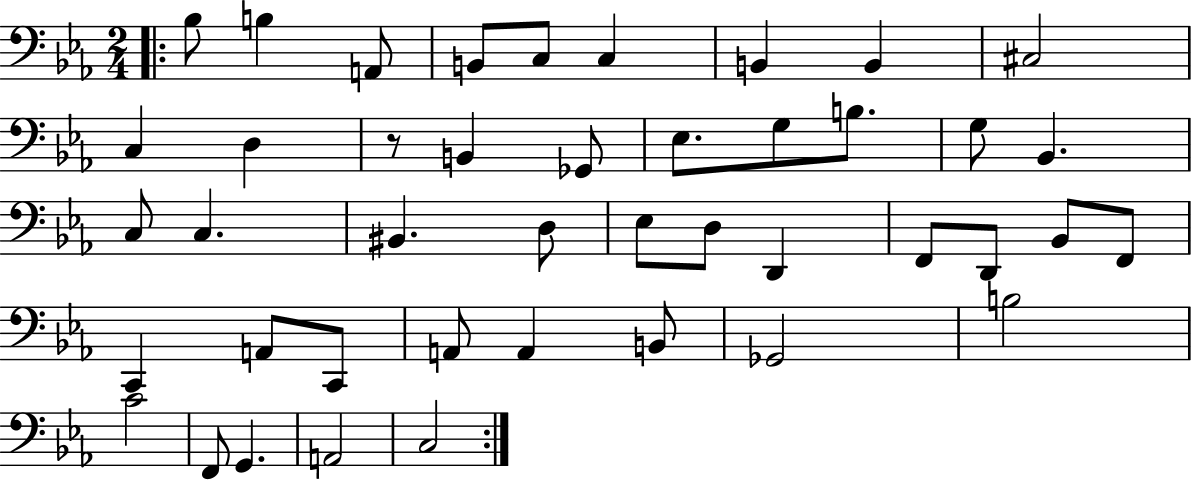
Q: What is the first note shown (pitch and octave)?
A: Bb3